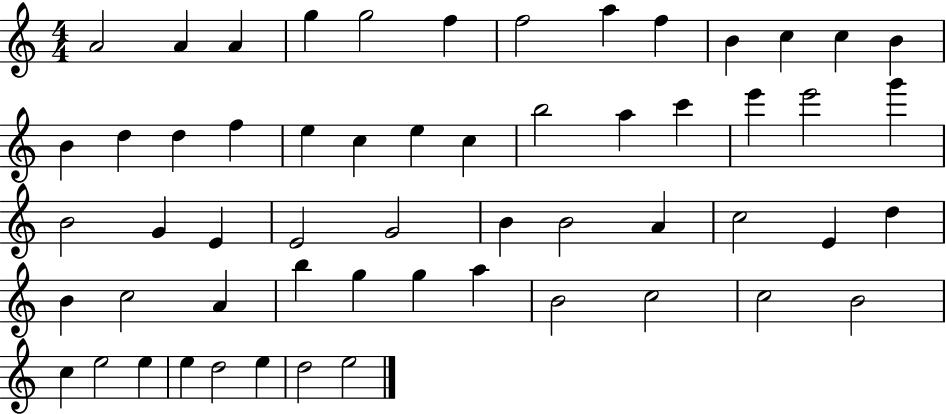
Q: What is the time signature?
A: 4/4